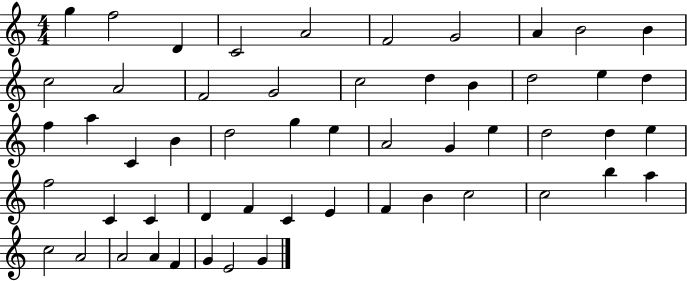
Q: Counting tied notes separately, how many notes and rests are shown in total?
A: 54